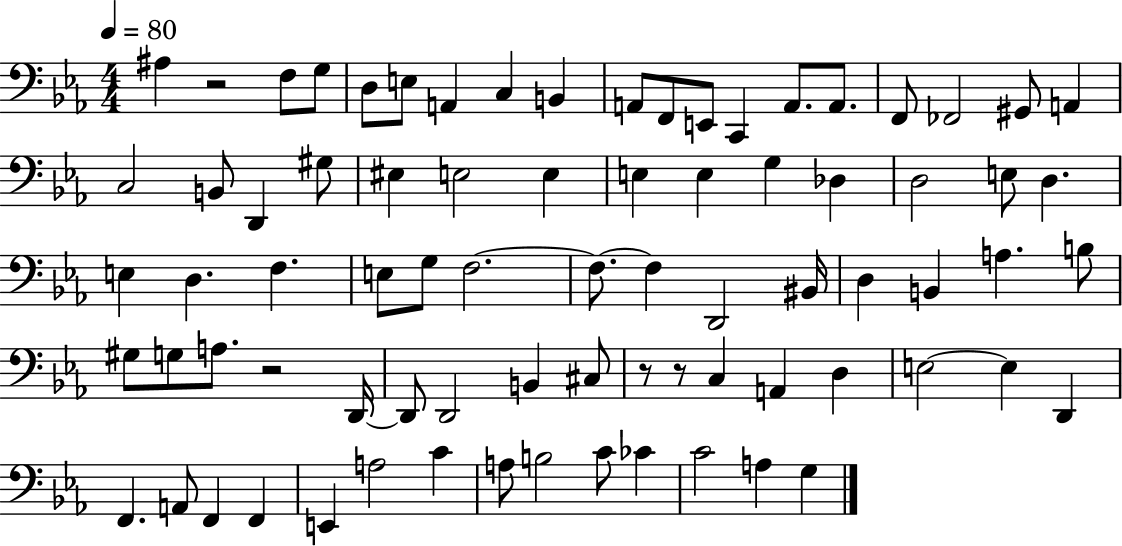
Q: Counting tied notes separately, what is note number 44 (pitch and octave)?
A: B2